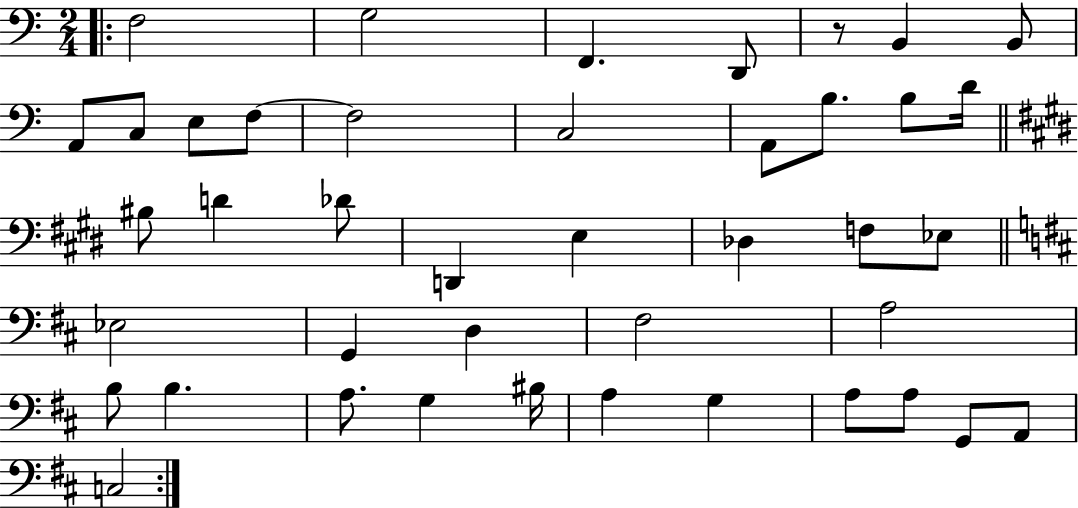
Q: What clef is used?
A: bass